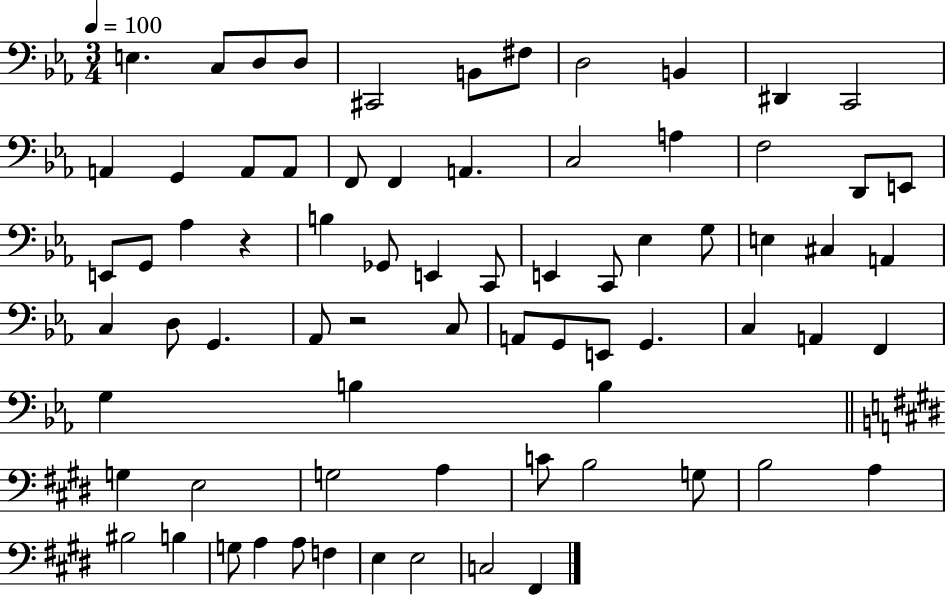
E3/q. C3/e D3/e D3/e C#2/h B2/e F#3/e D3/h B2/q D#2/q C2/h A2/q G2/q A2/e A2/e F2/e F2/q A2/q. C3/h A3/q F3/h D2/e E2/e E2/e G2/e Ab3/q R/q B3/q Gb2/e E2/q C2/e E2/q C2/e Eb3/q G3/e E3/q C#3/q A2/q C3/q D3/e G2/q. Ab2/e R/h C3/e A2/e G2/e E2/e G2/q. C3/q A2/q F2/q G3/q B3/q B3/q G3/q E3/h G3/h A3/q C4/e B3/h G3/e B3/h A3/q B#3/h B3/q G3/e A3/q A3/e F3/q E3/q E3/h C3/h F#2/q